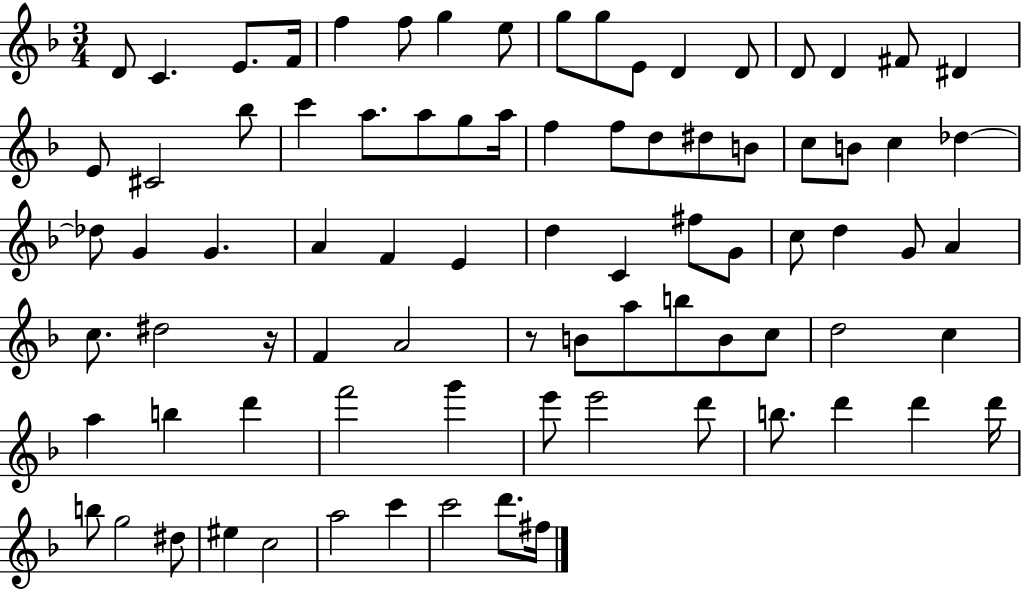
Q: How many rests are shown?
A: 2